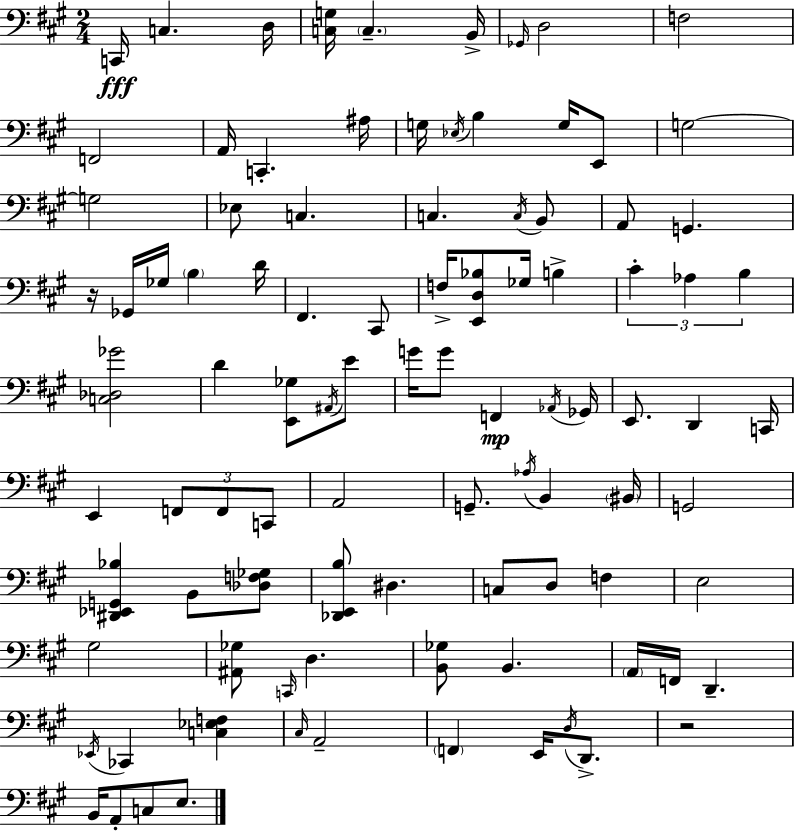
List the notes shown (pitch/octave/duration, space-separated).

C2/s C3/q. D3/s [C3,G3]/s C3/q. B2/s {Gb2/s} D3/h F3/h F2/h A2/s C2/q. A#3/s G3/s {Eb3/s} B3/q G3/s E2/e G3/h G3/h Eb3/e C3/q. C3/q. {C3/s} B2/e A2/e G2/q. R/s Gb2/s Gb3/s B3/q D4/s F#2/q. C#2/e F3/s [E2,D3,Bb3]/e Gb3/s B3/q 3(C#4/q Ab3/q B3/q) [C3,Db3,Gb4]/h D4/q [E2,Gb3]/e {A#2/s} E4/e G4/s G4/e F2/q {Ab2/s} Gb2/s E2/e. D2/q C2/s E2/q 3(F2/e F2/e C2/e) A2/h G2/e. {Ab3/s} B2/q B#2/s G2/h [D#2,Eb2,G2,Bb3]/q B2/e [Db3,F3,Gb3]/e [Db2,E2,B3]/e D#3/q. C3/e D3/e F3/q E3/h G#3/h [A#2,Gb3]/e {C2/s} D3/q. [B2,Gb3]/e B2/q. A2/s F2/s D2/q. {Eb2/s} Cb2/q [C3,Eb3,F3]/q {C#3/s} A2/h F2/q E2/s {D3/s} D2/e. R/h B2/s A2/e C3/e E3/e.